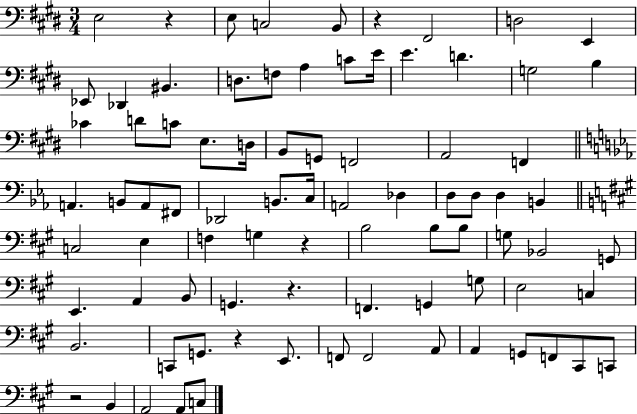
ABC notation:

X:1
T:
M:3/4
L:1/8
K:E clef=bass
E,4 z2 | E, =C,4 B,, | z2 F,,4 | =D,4 E,,2 |
_E,, _D,,2 ^B,,3 | =D,3/2 =F, A,2 =C E/2 | E3 =D3 | =G,4 B,2 |
_C2 =D =C E,3/2 =D,/2 | B,, =G,, =F,,4 | A,,4 =F,,2 ||
K:Cm clef=bass
=A,,3 =B,, =A,, ^F,, | _D,,4 =B,,3/2 C,/2 | =A,,4 _D,2 | D, D, D,2 =B,,2 ||
K:A clef=bass
=C,4 E,2 | =F,2 =G,2 z2 | B,4 B, B, | =G, _B,,4 =G,, |
E,,3 A,,2 B,, | =G,,3 z3 | =F,,3 =G,,2 =G, | E,4 =C,2 |
B,,6 | =C,, =G,,3/2 z2 E,,3/2 | =F,, =F,,4 A,, | A,,2 =G,, =F,, C,, =C,, |
z4 B,,2 | A,,4 A,, =C, |]